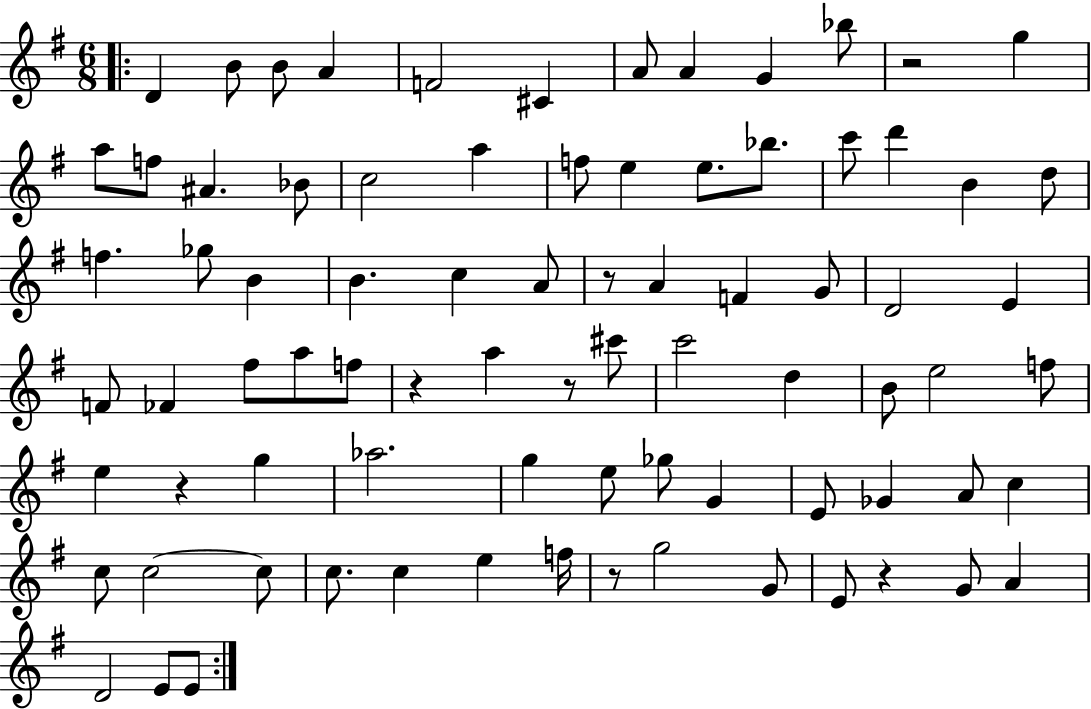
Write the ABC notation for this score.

X:1
T:
M:6/8
L:1/8
K:G
|: D2 B B A2 | =F4 ^C2 | A A2 G2 _b | z4 g2 |
a =f ^A3 _B | c4 a2 | =f e2 e3/2 _b3/2 | c' d'2 B2 d |
=f3 _g B2 | B3 c2 A | z A2 =F2 G | D4 E2 |
=F _F2 ^f a =f | z2 a2 z ^c' | c'4 d2 | B e4 =f |
e2 z2 g2 | _a6 | g2 e _g =G2 | E _G2 A c2 |
c c4- c | c3/2 c2 e2 =f/2 | z g4 G | E z2 G A2 |
D4 E E :|